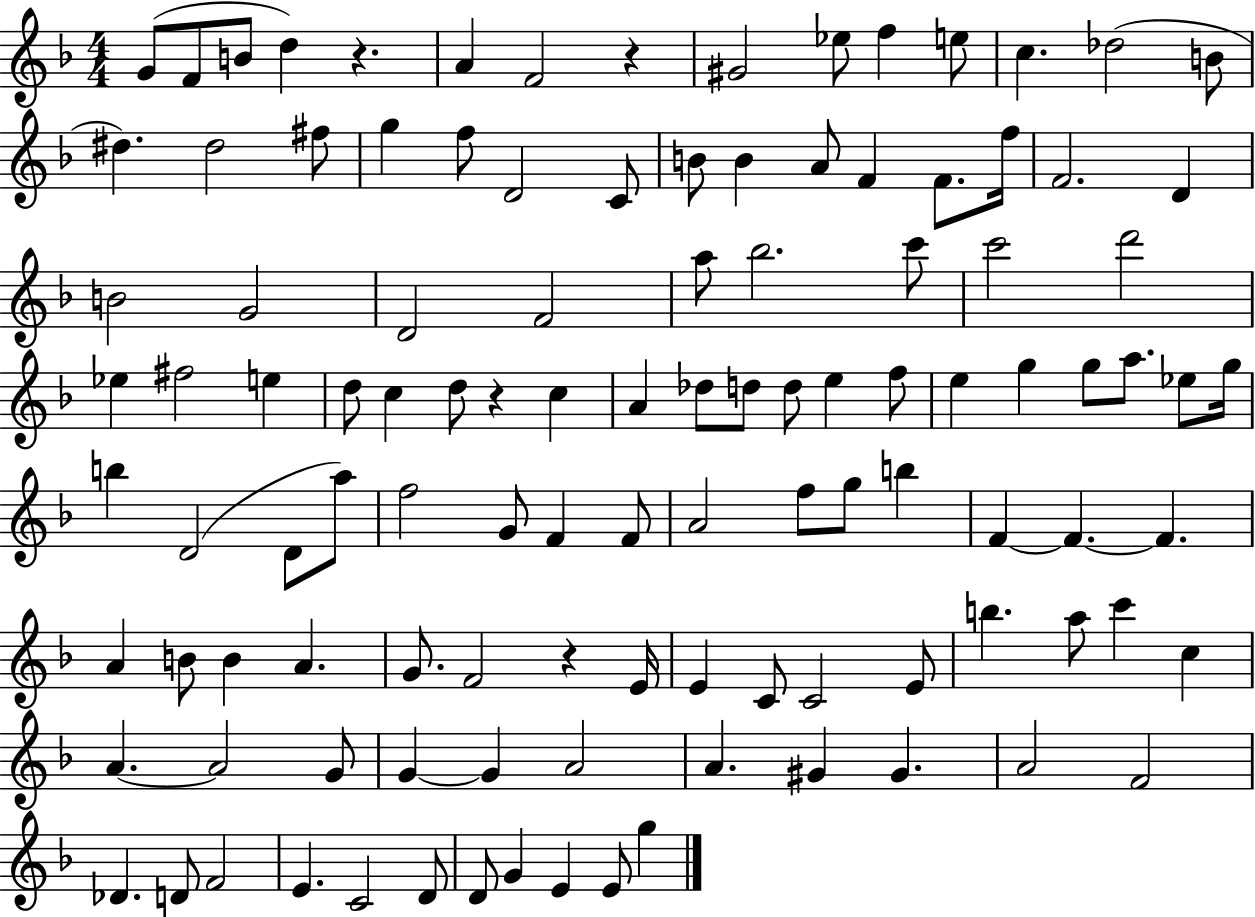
{
  \clef treble
  \numericTimeSignature
  \time 4/4
  \key f \major
  g'8( f'8 b'8 d''4) r4. | a'4 f'2 r4 | gis'2 ees''8 f''4 e''8 | c''4. des''2( b'8 | \break dis''4.) dis''2 fis''8 | g''4 f''8 d'2 c'8 | b'8 b'4 a'8 f'4 f'8. f''16 | f'2. d'4 | \break b'2 g'2 | d'2 f'2 | a''8 bes''2. c'''8 | c'''2 d'''2 | \break ees''4 fis''2 e''4 | d''8 c''4 d''8 r4 c''4 | a'4 des''8 d''8 d''8 e''4 f''8 | e''4 g''4 g''8 a''8. ees''8 g''16 | \break b''4 d'2( d'8 a''8) | f''2 g'8 f'4 f'8 | a'2 f''8 g''8 b''4 | f'4~ f'4.~ f'4. | \break a'4 b'8 b'4 a'4. | g'8. f'2 r4 e'16 | e'4 c'8 c'2 e'8 | b''4. a''8 c'''4 c''4 | \break a'4.~ a'2 g'8 | g'4~ g'4 a'2 | a'4. gis'4 gis'4. | a'2 f'2 | \break des'4. d'8 f'2 | e'4. c'2 d'8 | d'8 g'4 e'4 e'8 g''4 | \bar "|."
}